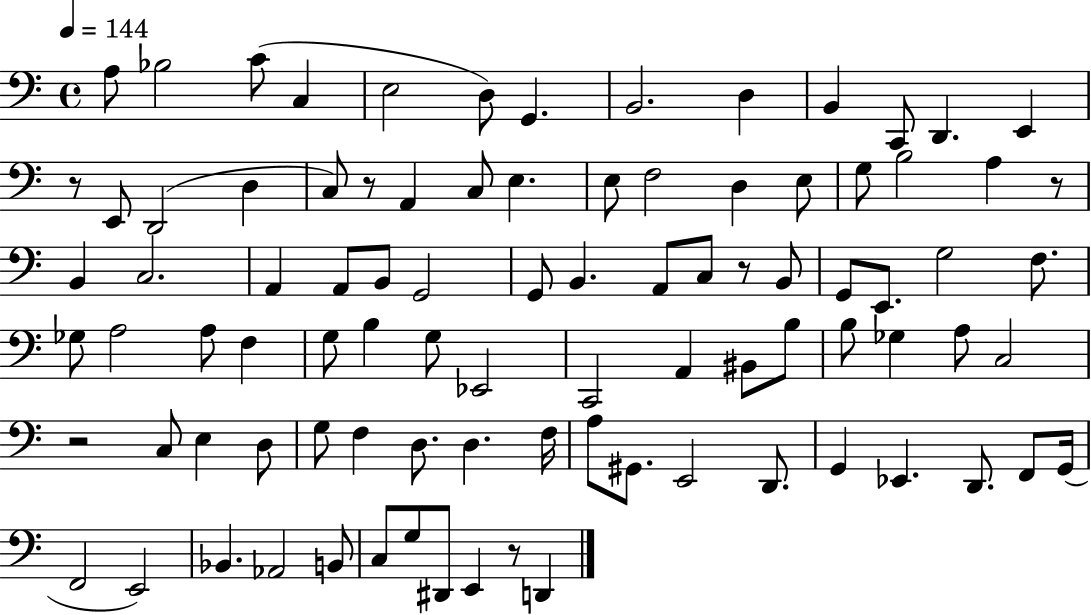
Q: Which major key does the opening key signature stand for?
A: C major